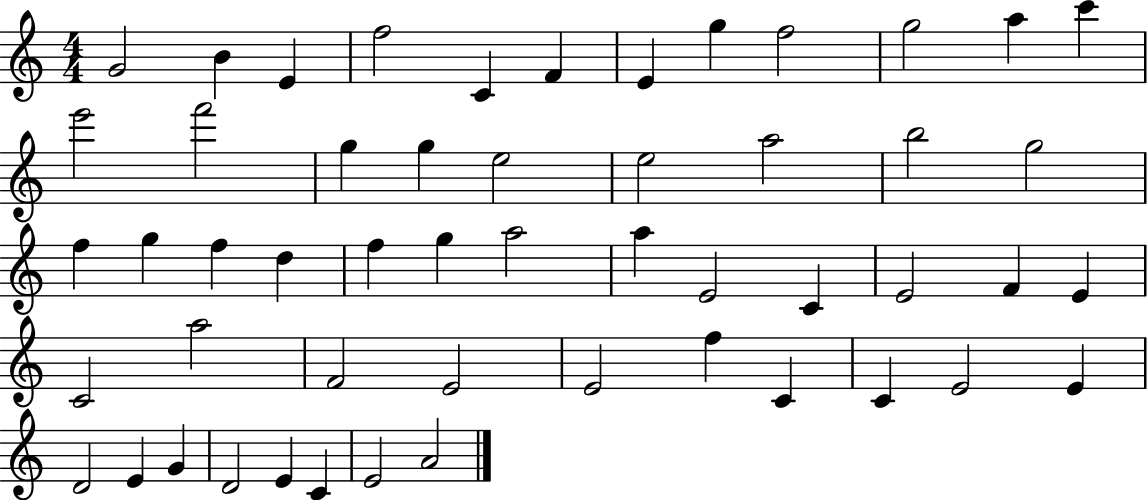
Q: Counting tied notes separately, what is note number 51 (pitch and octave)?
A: E4